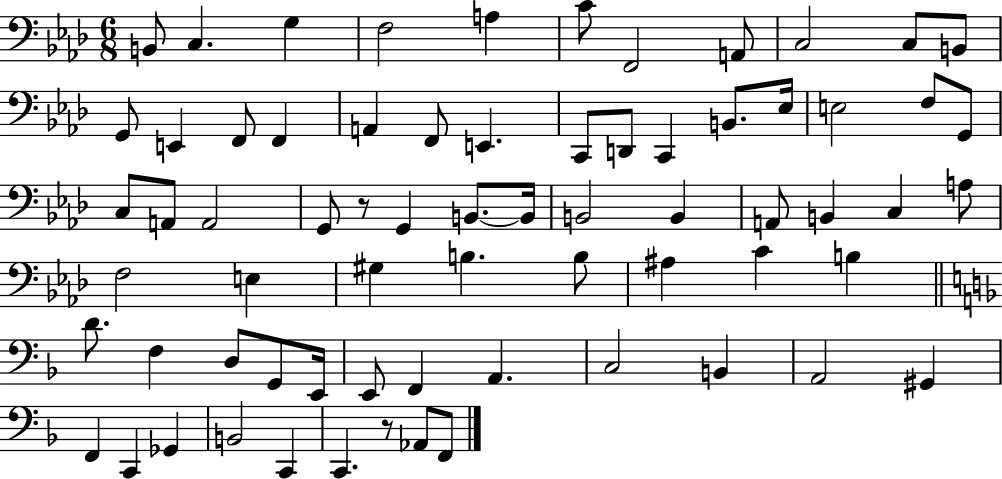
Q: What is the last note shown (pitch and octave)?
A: F2